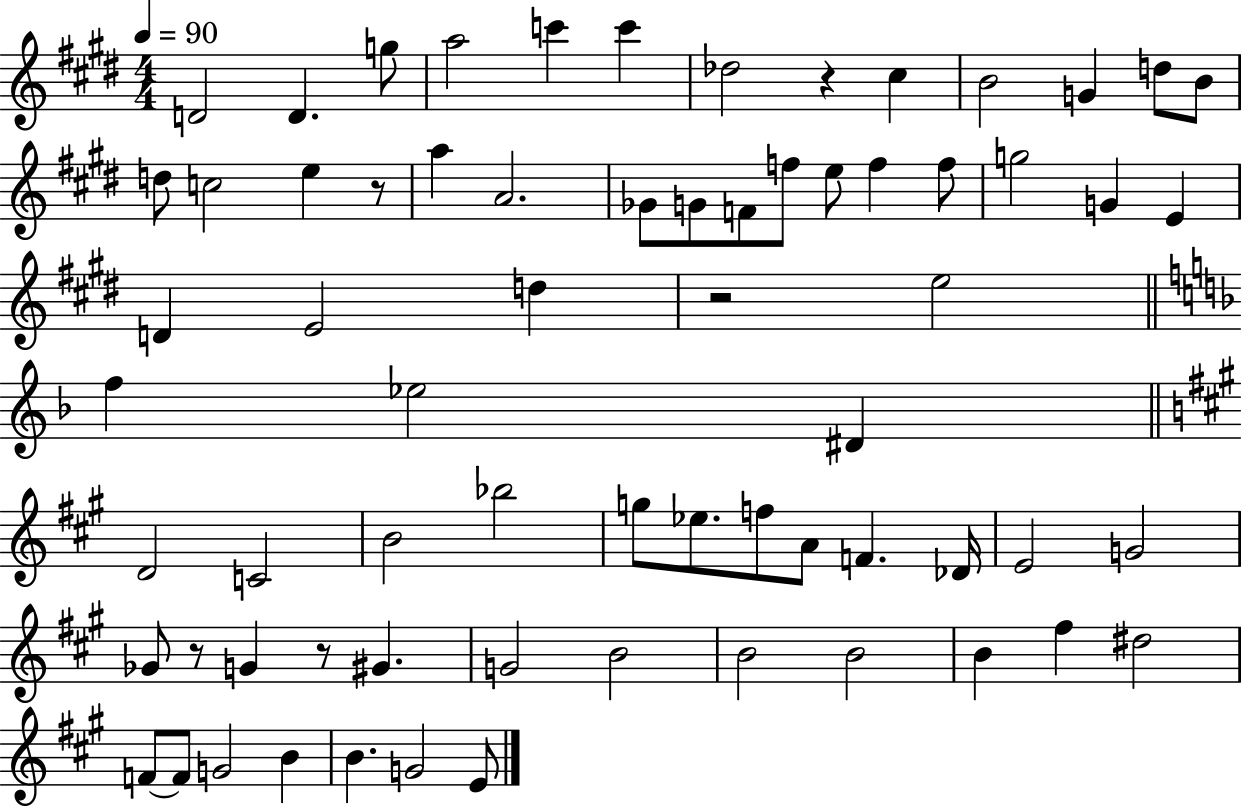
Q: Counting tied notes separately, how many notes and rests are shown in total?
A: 68